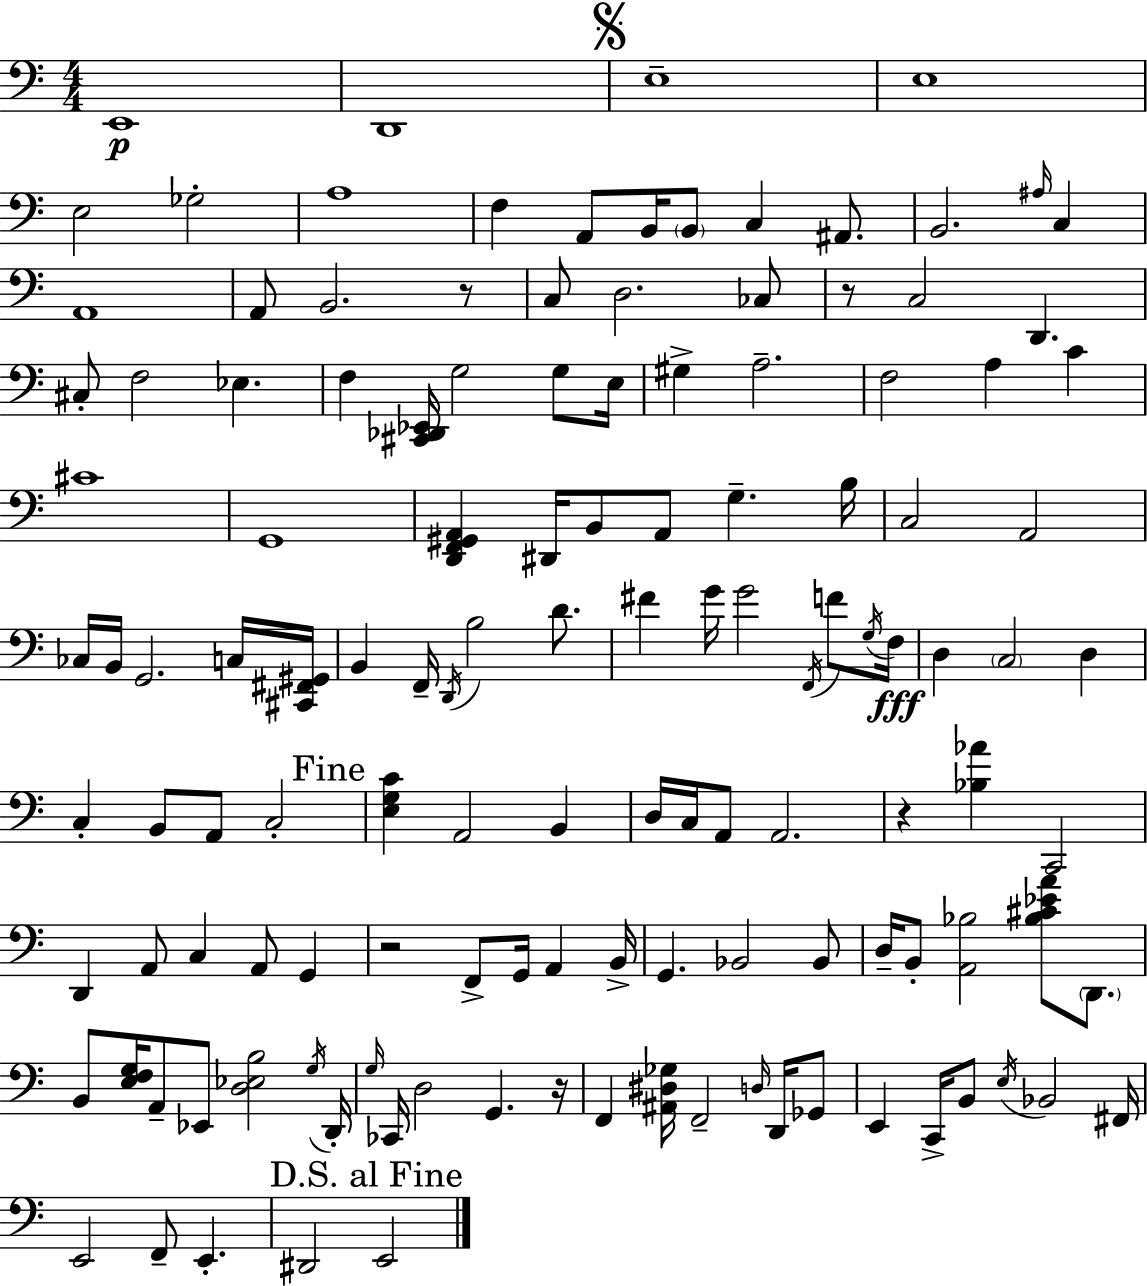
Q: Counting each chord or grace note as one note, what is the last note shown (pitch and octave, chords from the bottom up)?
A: E2